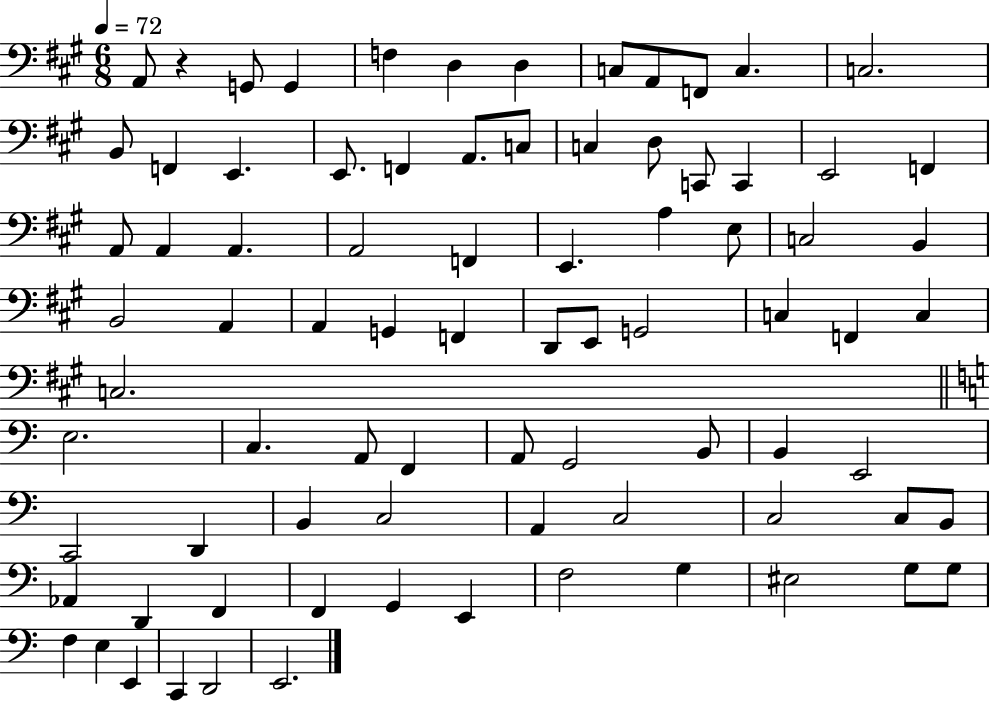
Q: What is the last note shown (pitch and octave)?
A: E2